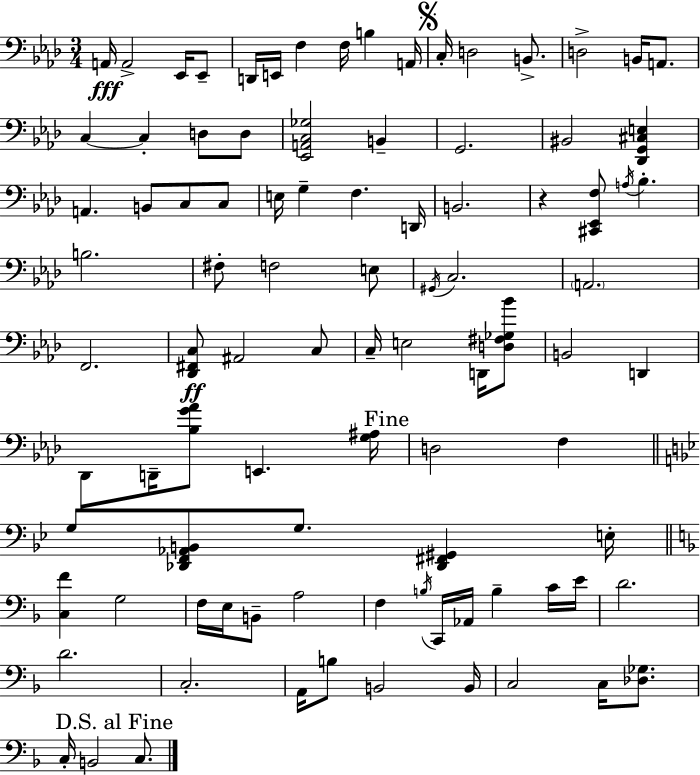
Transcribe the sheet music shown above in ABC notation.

X:1
T:
M:3/4
L:1/8
K:Fm clef=bass
!fff!=A,,/2 !accent!=A,,4 E,,/2 !tenuto!E,, | =D,,/2 =E,,/2 F,2 F,/2 =B,2 =A,,/2 !segno!| .C,/2 =D,4 !accent!=B,,3/2 | !accent!=D,4 =B,,/2 =A,,3/2 |
C,2- .C,2 =D, =D, | [E,,=A,,C,_G,]4 !tenuto!=B,,2 | G,,6 | ^B,,4 [D,,G,,^C,=E,]2 |
=A,,3 =B,, C, C, | =E,/2 !tenuto!G,2 F,3 =D,,/2 | =B,,6 | z2 [^C,,E,,F,] {/=A,/2} .B,3 |
=B,6 | .^F, =F,4 =E, | {/^G,,/2} C,6 | =A,,6 |
F,,6 | !ff![D,,^F,,C,] ^A,,4 C, | !tenuto!C,/2 =E,4 =D,,/2 [=D,^F,_G,B] | =B,,4 =D,,2 |
D,, !tenuto!=D,,/2 [B,GA] =E,,3 [G,^A,]/2 "^Fine"| =D,4 F,2 ||
K:Bb clef=bass
G, [_D,,F,,_A,,=B,,] G,3/2 [_D,,^F,,^G,,]2 .=E,/2 ||
K:Dm clef=bass
[C,F]2 G,4 | F,/2 E,/2 !tenuto!=B,, A,4 | F,2 {/=B,/2} C,,/2 _A,,/2 !tenuto!=B,2 C/2 E/2 | D6 |
D6 | .C,6 | A,,/2 =B, =B,,4 =B,,/2 | C,4 C,/2 [_D,_G,]3/2 |
.C,/2 =B,,4 C,3/2 "^D.S. al Fine"|]